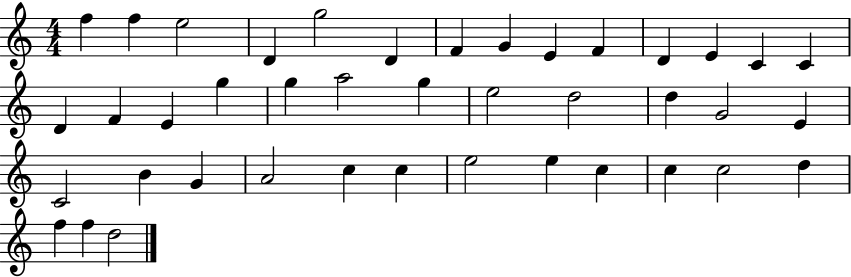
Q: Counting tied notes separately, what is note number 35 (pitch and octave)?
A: C5